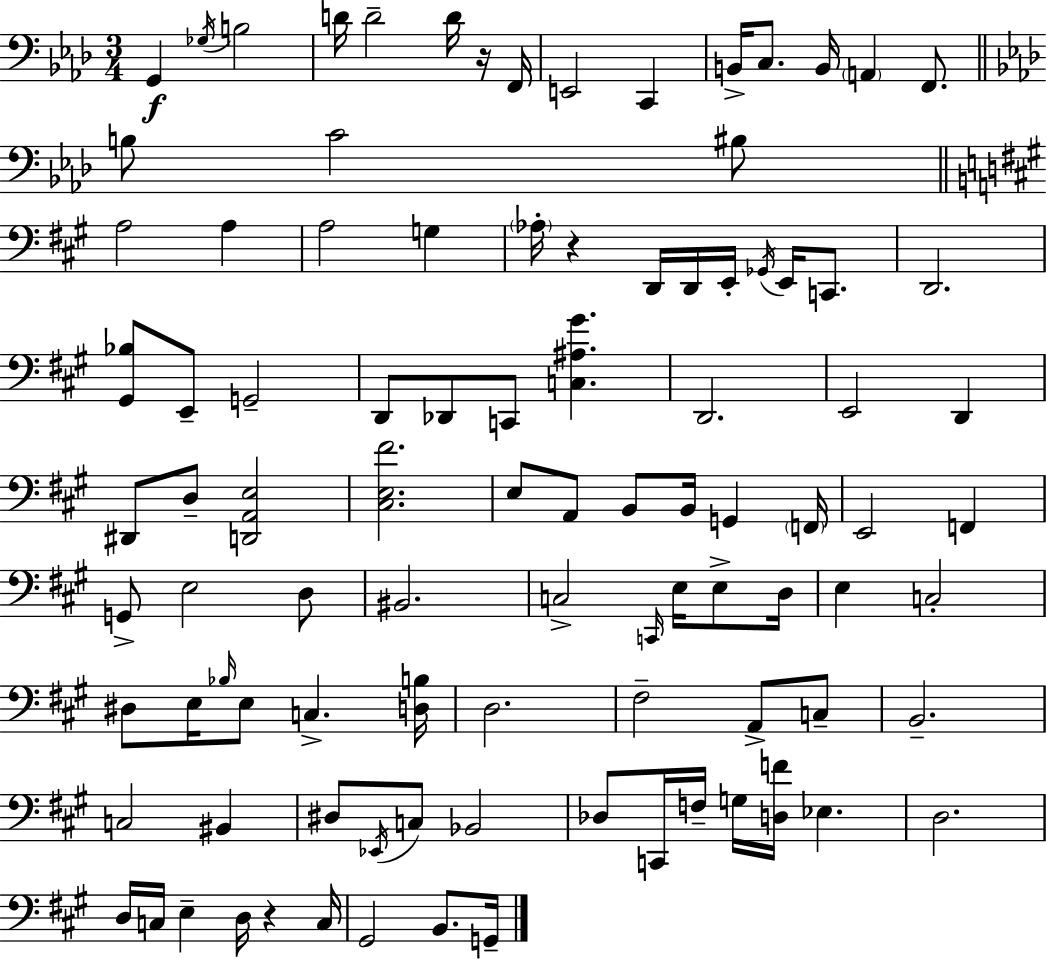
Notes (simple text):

G2/q {Gb3/s} B3/h D4/s D4/h D4/s R/s F2/s E2/h C2/q B2/s C3/e. B2/s A2/q F2/e. B3/e C4/h B#3/e A3/h A3/q A3/h G3/q Ab3/s R/q D2/s D2/s E2/s {Gb2/s} E2/s C2/e. D2/h. [G#2,Bb3]/e E2/e G2/h D2/e Db2/e C2/e [C3,A#3,G#4]/q. D2/h. E2/h D2/q D#2/e D3/e [D2,A2,E3]/h [C#3,E3,F#4]/h. E3/e A2/e B2/e B2/s G2/q F2/s E2/h F2/q G2/e E3/h D3/e B#2/h. C3/h {C2/s} E3/s E3/e D3/s E3/q C3/h D#3/e E3/s {Bb3/s} E3/e C3/q. [D3,B3]/s D3/h. F#3/h A2/e C3/e B2/h. C3/h B#2/q D#3/e {Eb2/s} C3/e Bb2/h Db3/e C2/s F3/s G3/s [D3,F4]/s Eb3/q. D3/h. D3/s C3/s E3/q D3/s R/q C3/s G#2/h B2/e. G2/s